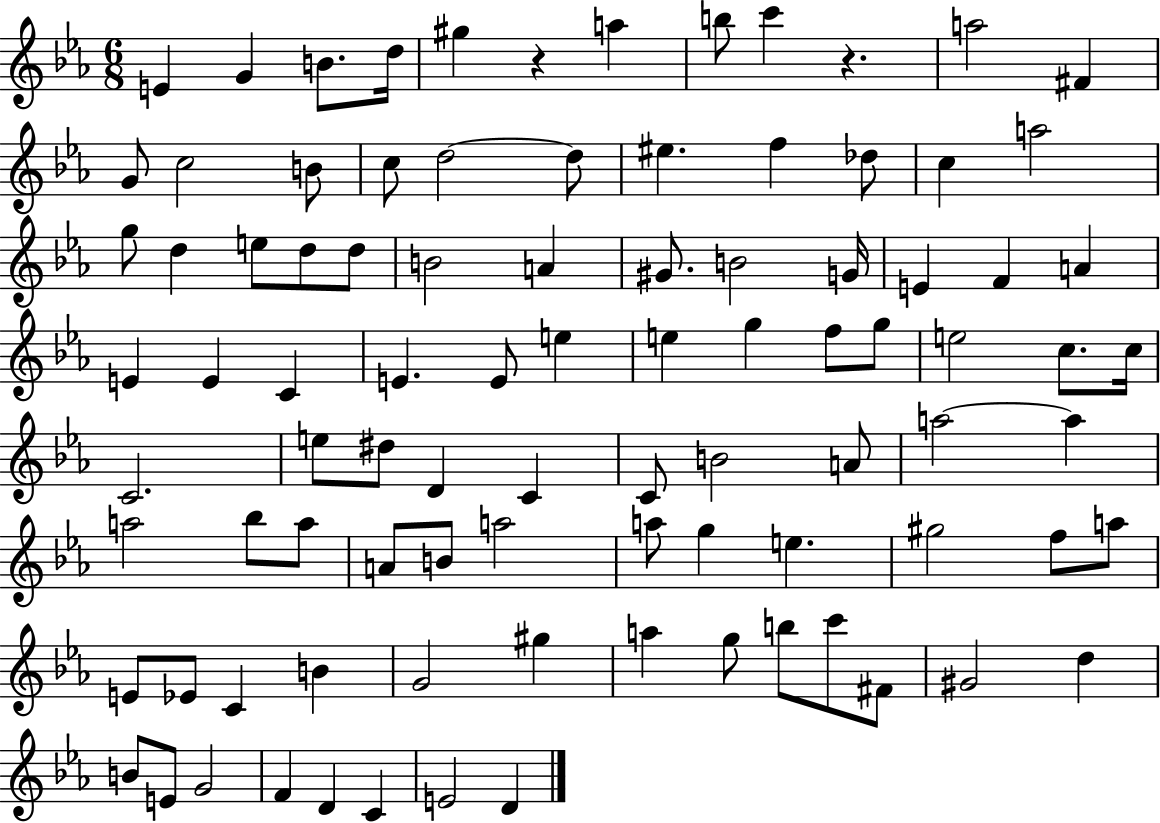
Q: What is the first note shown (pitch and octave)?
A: E4